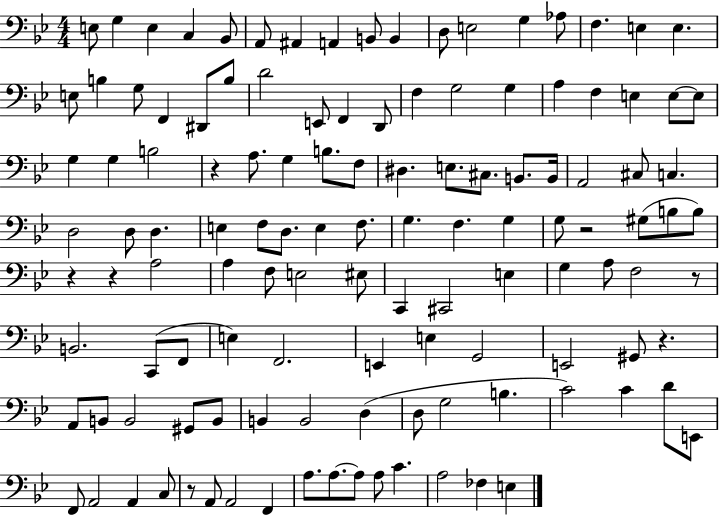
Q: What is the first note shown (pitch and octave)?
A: E3